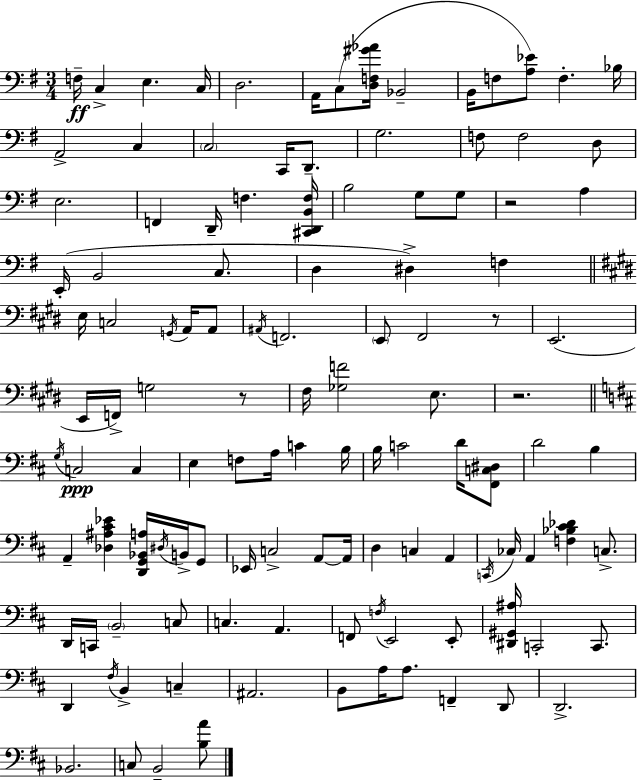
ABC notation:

X:1
T:
M:3/4
L:1/8
K:G clef=bass
!ff!!tenuto!=F,/2 !accent!C,2 E,3 C,/2 | D,6 | A,,/2 (C, [D,=F,^G_A]/2 !tenuto!_B,,4 | B,,/2 =F, [A,_E]) .=F,3 _B,/2 |
!accent!A,,4 C,2 | C,4 C,,/2 !tenuto!D,,3/2 | G,6 | =F, =F,4 D, |
E,6 | =F,,2 !tenuto!D,,/2 =F,3 [^C,,D,,B,,=F,]/2 | B,4 G, G, | z4 A,2 |
(.E,,/2 B,,4 C,3/2 | D,2 !accent!^D,2) =F,2 ||
K:E clef=bass
E,/2 =C,4 {/=G,,/2} A,,/2 A,, | {/^A,,/2} =F,,6 | E,, F,,4 z | (E,,6 |
E,,/2 !accent!=F,,/2) =G,4 z | F,/2 [_G,=F]4 E,3/2 | z6 ||
K:D clef=bass
{/G,/2} !ppp!=C,4 =C,2 | E,2 =F, A,/2 =C2 B,/2 | B,/2 =C4 D/2 [F,,=C,^D,] | D4 B,2 |
!tenuto!A,,2 [_D,^A,C_E]2 [=D,,G,,_B,,=A,]/2 {/^D,/2} !accent!=B,,/2 G,, | _E,,/2 !accent!=C,4 A,,- A,,/2 | D,2 =C,2 A,,2 | {/=C,,/2} _C,/2 A,,2 [=F,_B,^C_D]2 !accent!=C,3/2 |
D,,/2 =C,,/2 !tenuto!B,,4 =C, | =C,3 A,,3 | =F,, {/=F,/2} E,,4 .E,, | [^D,,^G,,^A,]/2 .=C,,4 =C,,3/2 |
D,,2 {/F,/2} !accent!B,,2 !tenuto!=C,2 | ^A,,6 | B,, A,/2 A,3/2 !tenuto!=F,,2 D,, | !accent!D,,6 |
_B,,6 | =C, !tenuto!B,,4 [B,A] |]